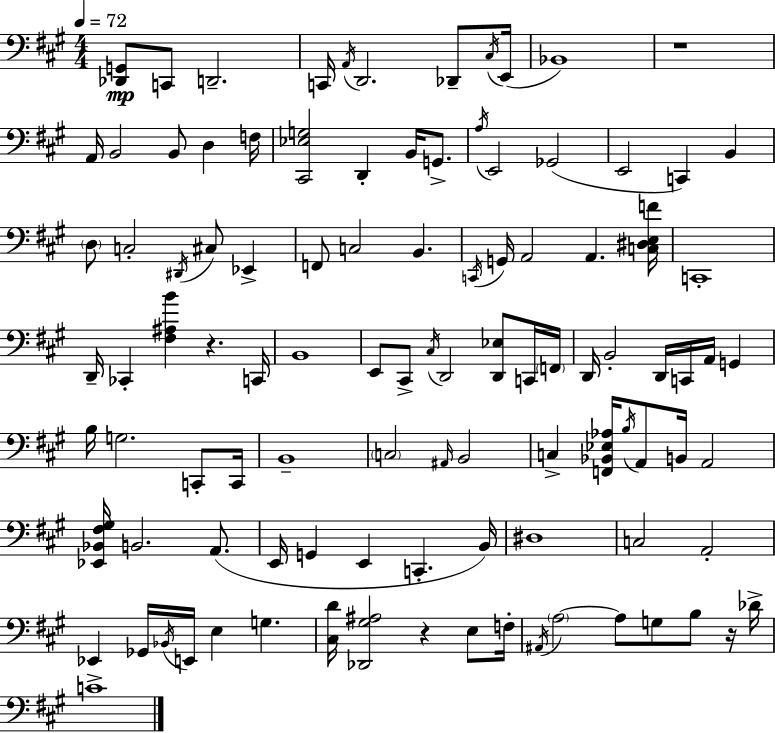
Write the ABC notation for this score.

X:1
T:
M:4/4
L:1/8
Q:1/4=72
K:A clef=bass
!mp![_D,,=G,,] =C,, !tenuto!=D,,6 | =C,,/2 {/A,,/2} D,,6 !tenuto!_D,, {/^C,/2} (E,,/2 | _B,,8) | z8 |
A,,/2 B,,4 B,, D,2 =F,/2 | [C,,_E,=G,]4 .D,,2 B,,/2 !accent!=G,,3/2 | {/A,/2} E,,4 (_G,,4 | E,,4 =C,,2) B,,2 |
D, .=C,4 {/^D,,/2} ^C, !accent!_E,,2 | =F,, =C,4 B,,3 | {/=C,,/2} =G,,/2 A,,4 A,,3 [=C,^D,E,=F]/2 | .=C,,8 |
!tenuto!D,,/2 ._C,,2 [F,^A,B]2 z3 =C,,/2 | B,,8 | E,, !accent!C,, {/C,/2} D,,4 [D,,_E,] =C,,/2 =F,,/2 | D,,/2 .B,,4 D,,/2 =C,,/2 A,,/2 =G,,2 |
B,/2 =G,6 .=C,, =C,,/2 | !tenuto!B,,8 | =C,4 {^A,,/2} B,,4 | !accent!=C,2 [=F,,_B,,_E,_A,]/2 {/=B,/2} =A,, =B,,/2 =A,,4 |
[_E,,_B,,F,G,]/2 =B,,6 (A,,3/2 | E,,/2 =G,,2 E,,2 .=C,,3 B,,/2) | ^D,8 | =C,4 .A,,4 |
_E,,2 _G,,/2 {/_B,,/2} =E,,/2 =E,2 =G,3 | [C,D]/2 [_D,,G,^A,]4 z2 E, .=F,/2 | {/^A,,/2} =A,4- =A, =G, B, z/2 !accent!_D/2 | !accent!=C8 |]